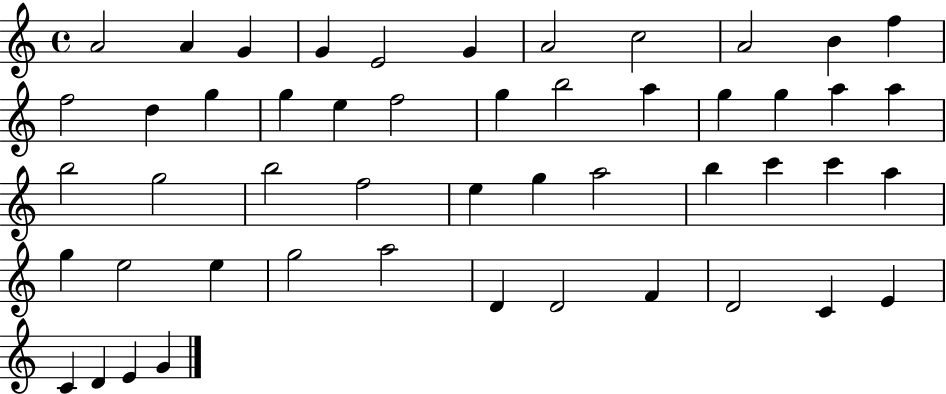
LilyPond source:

{
  \clef treble
  \time 4/4
  \defaultTimeSignature
  \key c \major
  a'2 a'4 g'4 | g'4 e'2 g'4 | a'2 c''2 | a'2 b'4 f''4 | \break f''2 d''4 g''4 | g''4 e''4 f''2 | g''4 b''2 a''4 | g''4 g''4 a''4 a''4 | \break b''2 g''2 | b''2 f''2 | e''4 g''4 a''2 | b''4 c'''4 c'''4 a''4 | \break g''4 e''2 e''4 | g''2 a''2 | d'4 d'2 f'4 | d'2 c'4 e'4 | \break c'4 d'4 e'4 g'4 | \bar "|."
}